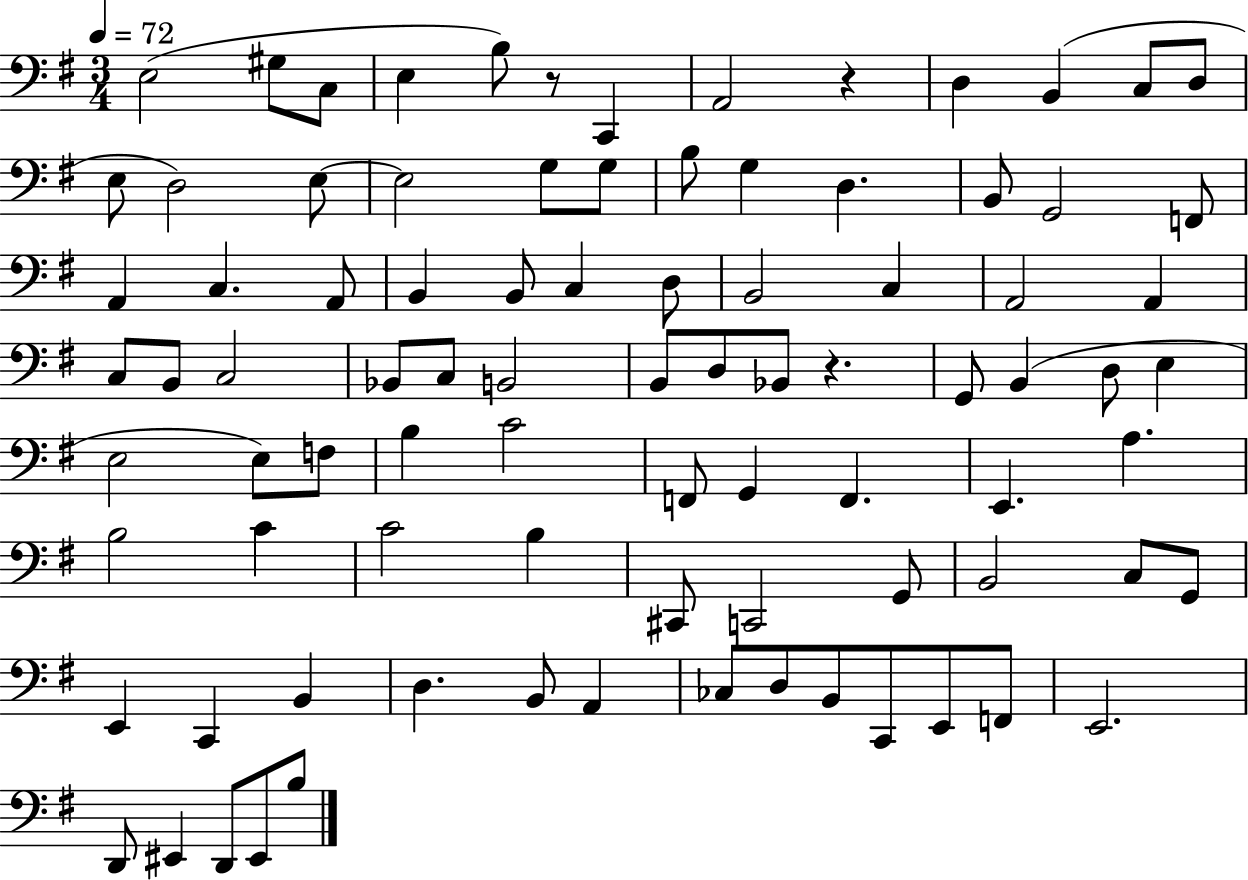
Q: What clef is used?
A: bass